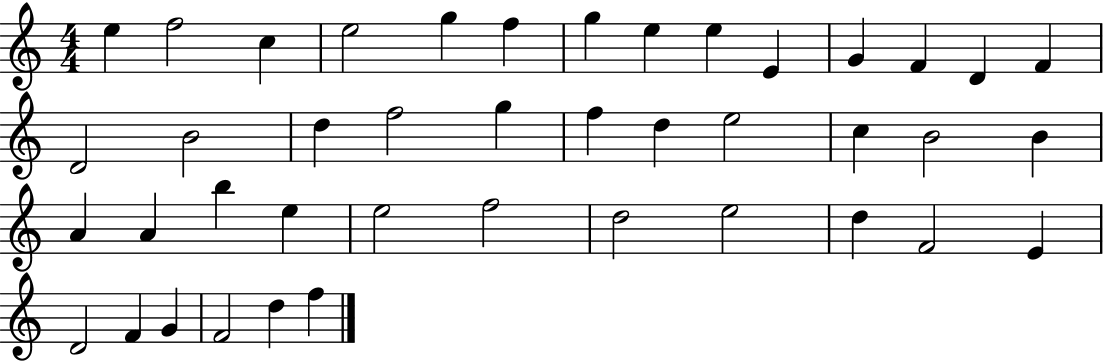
X:1
T:
M:4/4
L:1/8
K:C
e2 f4 c2 | e4 g2 f2 | g2 e2 e2 E2 | G2 F2 D2 F2 |
D4 B4 | d2 f4 g2 | f2 d2 e4 | c2 B4 B2 |
A2 A2 b2 e2 | e4 f4 | d4 e4 | d2 F4 E2 |
D4 F2 G2 | F4 d2 f2 |]